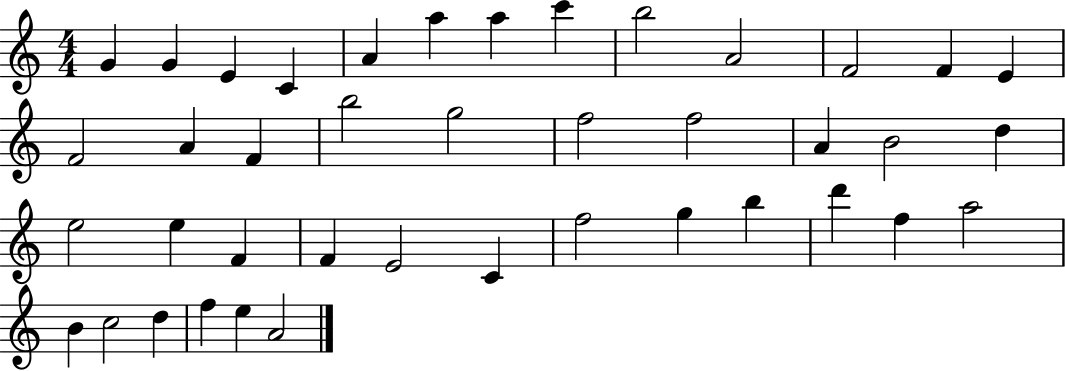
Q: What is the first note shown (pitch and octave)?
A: G4